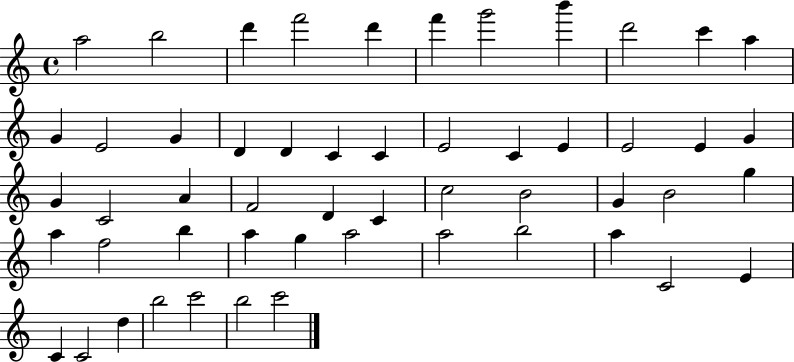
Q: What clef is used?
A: treble